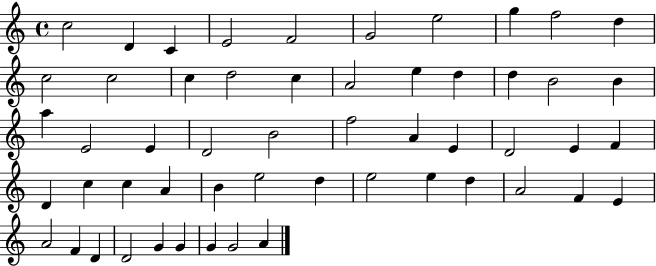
{
  \clef treble
  \time 4/4
  \defaultTimeSignature
  \key c \major
  c''2 d'4 c'4 | e'2 f'2 | g'2 e''2 | g''4 f''2 d''4 | \break c''2 c''2 | c''4 d''2 c''4 | a'2 e''4 d''4 | d''4 b'2 b'4 | \break a''4 e'2 e'4 | d'2 b'2 | f''2 a'4 e'4 | d'2 e'4 f'4 | \break d'4 c''4 c''4 a'4 | b'4 e''2 d''4 | e''2 e''4 d''4 | a'2 f'4 e'4 | \break a'2 f'4 d'4 | d'2 g'4 g'4 | g'4 g'2 a'4 | \bar "|."
}